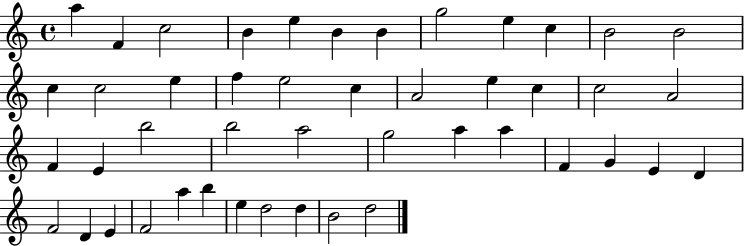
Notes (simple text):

A5/q F4/q C5/h B4/q E5/q B4/q B4/q G5/h E5/q C5/q B4/h B4/h C5/q C5/h E5/q F5/q E5/h C5/q A4/h E5/q C5/q C5/h A4/h F4/q E4/q B5/h B5/h A5/h G5/h A5/q A5/q F4/q G4/q E4/q D4/q F4/h D4/q E4/q F4/h A5/q B5/q E5/q D5/h D5/q B4/h D5/h